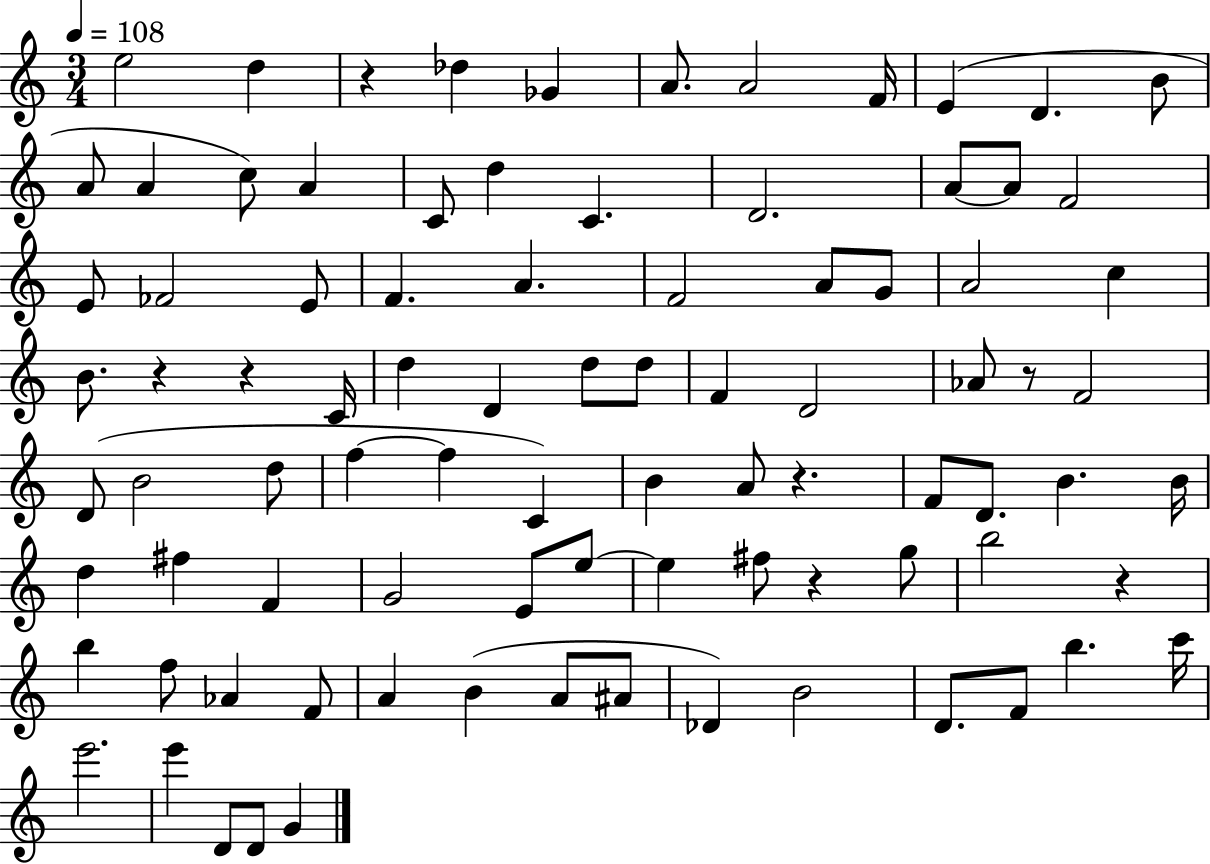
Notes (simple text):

E5/h D5/q R/q Db5/q Gb4/q A4/e. A4/h F4/s E4/q D4/q. B4/e A4/e A4/q C5/e A4/q C4/e D5/q C4/q. D4/h. A4/e A4/e F4/h E4/e Fb4/h E4/e F4/q. A4/q. F4/h A4/e G4/e A4/h C5/q B4/e. R/q R/q C4/s D5/q D4/q D5/e D5/e F4/q D4/h Ab4/e R/e F4/h D4/e B4/h D5/e F5/q F5/q C4/q B4/q A4/e R/q. F4/e D4/e. B4/q. B4/s D5/q F#5/q F4/q G4/h E4/e E5/e E5/q F#5/e R/q G5/e B5/h R/q B5/q F5/e Ab4/q F4/e A4/q B4/q A4/e A#4/e Db4/q B4/h D4/e. F4/e B5/q. C6/s E6/h. E6/q D4/e D4/e G4/q